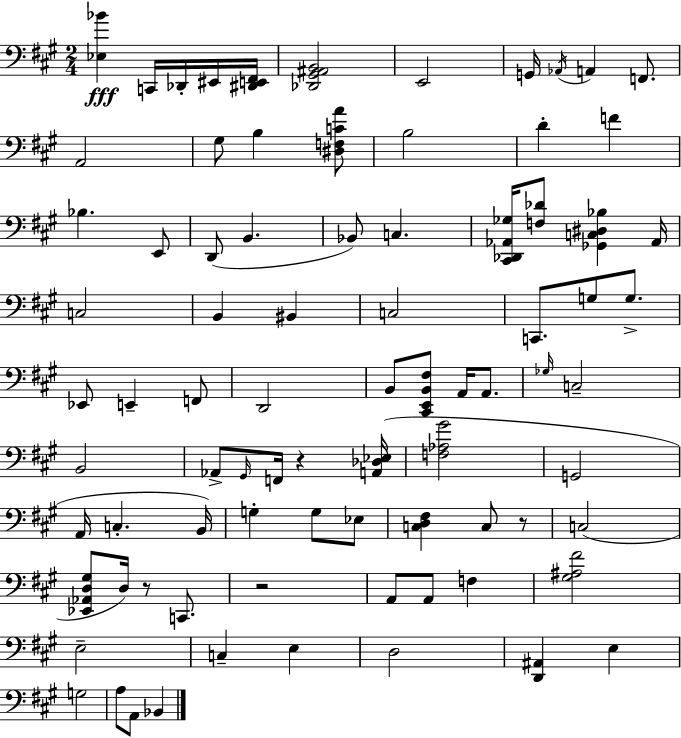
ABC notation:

X:1
T:
M:2/4
L:1/8
K:A clef=bass
!fff![_E,_B]2 =C,,/2 ._D,,/2 ^E,,/2 [^D,,=E,,F,,]/2 | [_D,,G,,^A,,B,,]4 | E,,4 | =G,,/2 {/_A,,/2} =A,,2 =F,,3/2 |
A,,4 | G, B,2 [^D,=F,=CA] | B,4 | .D2 =F2 |
_B,3 E,, | (D,, B,,3 | _B,,) =C,3 | [C,,_D,,_A,,_G,]/2 [=F,_D] [_G,,=C,^D,_B,]2 _A,,/2 |
=C,4 | B,,2 ^B,,2 | =C,4 | =C,,3/2 =G, !accent!=G,3/2 |
_E,, !tenuto!=E,,2 =F,, | D,,4 | B,, [C,,E,,B,,F,] A,,/2 A,,3/2 | {_G,/2} !tenuto!=C,4 |
B,,4 | !accent!_A,, {G,,/2} =F,,/2 z2 ([=A,,_D,_E,]/2 | [=F,_A,G]4 | =G,,4 |
A,,/2 .=C,3 B,,/2) | .=G,2 =G, _E, | [=C,D,F,]2 =C, z | (=C,4 |
[_E,,_A,,D,G,] D,/2) z =C,,3/2 | z4 | A,, A,, =F,2 | [G,^A,F]4 |
!tenuto!E,4 | !tenuto!=C,2 E,2 | D,4 | [D,,^A,,]2 E,2 |
=G,4 | A, A,, _B,,2 |]